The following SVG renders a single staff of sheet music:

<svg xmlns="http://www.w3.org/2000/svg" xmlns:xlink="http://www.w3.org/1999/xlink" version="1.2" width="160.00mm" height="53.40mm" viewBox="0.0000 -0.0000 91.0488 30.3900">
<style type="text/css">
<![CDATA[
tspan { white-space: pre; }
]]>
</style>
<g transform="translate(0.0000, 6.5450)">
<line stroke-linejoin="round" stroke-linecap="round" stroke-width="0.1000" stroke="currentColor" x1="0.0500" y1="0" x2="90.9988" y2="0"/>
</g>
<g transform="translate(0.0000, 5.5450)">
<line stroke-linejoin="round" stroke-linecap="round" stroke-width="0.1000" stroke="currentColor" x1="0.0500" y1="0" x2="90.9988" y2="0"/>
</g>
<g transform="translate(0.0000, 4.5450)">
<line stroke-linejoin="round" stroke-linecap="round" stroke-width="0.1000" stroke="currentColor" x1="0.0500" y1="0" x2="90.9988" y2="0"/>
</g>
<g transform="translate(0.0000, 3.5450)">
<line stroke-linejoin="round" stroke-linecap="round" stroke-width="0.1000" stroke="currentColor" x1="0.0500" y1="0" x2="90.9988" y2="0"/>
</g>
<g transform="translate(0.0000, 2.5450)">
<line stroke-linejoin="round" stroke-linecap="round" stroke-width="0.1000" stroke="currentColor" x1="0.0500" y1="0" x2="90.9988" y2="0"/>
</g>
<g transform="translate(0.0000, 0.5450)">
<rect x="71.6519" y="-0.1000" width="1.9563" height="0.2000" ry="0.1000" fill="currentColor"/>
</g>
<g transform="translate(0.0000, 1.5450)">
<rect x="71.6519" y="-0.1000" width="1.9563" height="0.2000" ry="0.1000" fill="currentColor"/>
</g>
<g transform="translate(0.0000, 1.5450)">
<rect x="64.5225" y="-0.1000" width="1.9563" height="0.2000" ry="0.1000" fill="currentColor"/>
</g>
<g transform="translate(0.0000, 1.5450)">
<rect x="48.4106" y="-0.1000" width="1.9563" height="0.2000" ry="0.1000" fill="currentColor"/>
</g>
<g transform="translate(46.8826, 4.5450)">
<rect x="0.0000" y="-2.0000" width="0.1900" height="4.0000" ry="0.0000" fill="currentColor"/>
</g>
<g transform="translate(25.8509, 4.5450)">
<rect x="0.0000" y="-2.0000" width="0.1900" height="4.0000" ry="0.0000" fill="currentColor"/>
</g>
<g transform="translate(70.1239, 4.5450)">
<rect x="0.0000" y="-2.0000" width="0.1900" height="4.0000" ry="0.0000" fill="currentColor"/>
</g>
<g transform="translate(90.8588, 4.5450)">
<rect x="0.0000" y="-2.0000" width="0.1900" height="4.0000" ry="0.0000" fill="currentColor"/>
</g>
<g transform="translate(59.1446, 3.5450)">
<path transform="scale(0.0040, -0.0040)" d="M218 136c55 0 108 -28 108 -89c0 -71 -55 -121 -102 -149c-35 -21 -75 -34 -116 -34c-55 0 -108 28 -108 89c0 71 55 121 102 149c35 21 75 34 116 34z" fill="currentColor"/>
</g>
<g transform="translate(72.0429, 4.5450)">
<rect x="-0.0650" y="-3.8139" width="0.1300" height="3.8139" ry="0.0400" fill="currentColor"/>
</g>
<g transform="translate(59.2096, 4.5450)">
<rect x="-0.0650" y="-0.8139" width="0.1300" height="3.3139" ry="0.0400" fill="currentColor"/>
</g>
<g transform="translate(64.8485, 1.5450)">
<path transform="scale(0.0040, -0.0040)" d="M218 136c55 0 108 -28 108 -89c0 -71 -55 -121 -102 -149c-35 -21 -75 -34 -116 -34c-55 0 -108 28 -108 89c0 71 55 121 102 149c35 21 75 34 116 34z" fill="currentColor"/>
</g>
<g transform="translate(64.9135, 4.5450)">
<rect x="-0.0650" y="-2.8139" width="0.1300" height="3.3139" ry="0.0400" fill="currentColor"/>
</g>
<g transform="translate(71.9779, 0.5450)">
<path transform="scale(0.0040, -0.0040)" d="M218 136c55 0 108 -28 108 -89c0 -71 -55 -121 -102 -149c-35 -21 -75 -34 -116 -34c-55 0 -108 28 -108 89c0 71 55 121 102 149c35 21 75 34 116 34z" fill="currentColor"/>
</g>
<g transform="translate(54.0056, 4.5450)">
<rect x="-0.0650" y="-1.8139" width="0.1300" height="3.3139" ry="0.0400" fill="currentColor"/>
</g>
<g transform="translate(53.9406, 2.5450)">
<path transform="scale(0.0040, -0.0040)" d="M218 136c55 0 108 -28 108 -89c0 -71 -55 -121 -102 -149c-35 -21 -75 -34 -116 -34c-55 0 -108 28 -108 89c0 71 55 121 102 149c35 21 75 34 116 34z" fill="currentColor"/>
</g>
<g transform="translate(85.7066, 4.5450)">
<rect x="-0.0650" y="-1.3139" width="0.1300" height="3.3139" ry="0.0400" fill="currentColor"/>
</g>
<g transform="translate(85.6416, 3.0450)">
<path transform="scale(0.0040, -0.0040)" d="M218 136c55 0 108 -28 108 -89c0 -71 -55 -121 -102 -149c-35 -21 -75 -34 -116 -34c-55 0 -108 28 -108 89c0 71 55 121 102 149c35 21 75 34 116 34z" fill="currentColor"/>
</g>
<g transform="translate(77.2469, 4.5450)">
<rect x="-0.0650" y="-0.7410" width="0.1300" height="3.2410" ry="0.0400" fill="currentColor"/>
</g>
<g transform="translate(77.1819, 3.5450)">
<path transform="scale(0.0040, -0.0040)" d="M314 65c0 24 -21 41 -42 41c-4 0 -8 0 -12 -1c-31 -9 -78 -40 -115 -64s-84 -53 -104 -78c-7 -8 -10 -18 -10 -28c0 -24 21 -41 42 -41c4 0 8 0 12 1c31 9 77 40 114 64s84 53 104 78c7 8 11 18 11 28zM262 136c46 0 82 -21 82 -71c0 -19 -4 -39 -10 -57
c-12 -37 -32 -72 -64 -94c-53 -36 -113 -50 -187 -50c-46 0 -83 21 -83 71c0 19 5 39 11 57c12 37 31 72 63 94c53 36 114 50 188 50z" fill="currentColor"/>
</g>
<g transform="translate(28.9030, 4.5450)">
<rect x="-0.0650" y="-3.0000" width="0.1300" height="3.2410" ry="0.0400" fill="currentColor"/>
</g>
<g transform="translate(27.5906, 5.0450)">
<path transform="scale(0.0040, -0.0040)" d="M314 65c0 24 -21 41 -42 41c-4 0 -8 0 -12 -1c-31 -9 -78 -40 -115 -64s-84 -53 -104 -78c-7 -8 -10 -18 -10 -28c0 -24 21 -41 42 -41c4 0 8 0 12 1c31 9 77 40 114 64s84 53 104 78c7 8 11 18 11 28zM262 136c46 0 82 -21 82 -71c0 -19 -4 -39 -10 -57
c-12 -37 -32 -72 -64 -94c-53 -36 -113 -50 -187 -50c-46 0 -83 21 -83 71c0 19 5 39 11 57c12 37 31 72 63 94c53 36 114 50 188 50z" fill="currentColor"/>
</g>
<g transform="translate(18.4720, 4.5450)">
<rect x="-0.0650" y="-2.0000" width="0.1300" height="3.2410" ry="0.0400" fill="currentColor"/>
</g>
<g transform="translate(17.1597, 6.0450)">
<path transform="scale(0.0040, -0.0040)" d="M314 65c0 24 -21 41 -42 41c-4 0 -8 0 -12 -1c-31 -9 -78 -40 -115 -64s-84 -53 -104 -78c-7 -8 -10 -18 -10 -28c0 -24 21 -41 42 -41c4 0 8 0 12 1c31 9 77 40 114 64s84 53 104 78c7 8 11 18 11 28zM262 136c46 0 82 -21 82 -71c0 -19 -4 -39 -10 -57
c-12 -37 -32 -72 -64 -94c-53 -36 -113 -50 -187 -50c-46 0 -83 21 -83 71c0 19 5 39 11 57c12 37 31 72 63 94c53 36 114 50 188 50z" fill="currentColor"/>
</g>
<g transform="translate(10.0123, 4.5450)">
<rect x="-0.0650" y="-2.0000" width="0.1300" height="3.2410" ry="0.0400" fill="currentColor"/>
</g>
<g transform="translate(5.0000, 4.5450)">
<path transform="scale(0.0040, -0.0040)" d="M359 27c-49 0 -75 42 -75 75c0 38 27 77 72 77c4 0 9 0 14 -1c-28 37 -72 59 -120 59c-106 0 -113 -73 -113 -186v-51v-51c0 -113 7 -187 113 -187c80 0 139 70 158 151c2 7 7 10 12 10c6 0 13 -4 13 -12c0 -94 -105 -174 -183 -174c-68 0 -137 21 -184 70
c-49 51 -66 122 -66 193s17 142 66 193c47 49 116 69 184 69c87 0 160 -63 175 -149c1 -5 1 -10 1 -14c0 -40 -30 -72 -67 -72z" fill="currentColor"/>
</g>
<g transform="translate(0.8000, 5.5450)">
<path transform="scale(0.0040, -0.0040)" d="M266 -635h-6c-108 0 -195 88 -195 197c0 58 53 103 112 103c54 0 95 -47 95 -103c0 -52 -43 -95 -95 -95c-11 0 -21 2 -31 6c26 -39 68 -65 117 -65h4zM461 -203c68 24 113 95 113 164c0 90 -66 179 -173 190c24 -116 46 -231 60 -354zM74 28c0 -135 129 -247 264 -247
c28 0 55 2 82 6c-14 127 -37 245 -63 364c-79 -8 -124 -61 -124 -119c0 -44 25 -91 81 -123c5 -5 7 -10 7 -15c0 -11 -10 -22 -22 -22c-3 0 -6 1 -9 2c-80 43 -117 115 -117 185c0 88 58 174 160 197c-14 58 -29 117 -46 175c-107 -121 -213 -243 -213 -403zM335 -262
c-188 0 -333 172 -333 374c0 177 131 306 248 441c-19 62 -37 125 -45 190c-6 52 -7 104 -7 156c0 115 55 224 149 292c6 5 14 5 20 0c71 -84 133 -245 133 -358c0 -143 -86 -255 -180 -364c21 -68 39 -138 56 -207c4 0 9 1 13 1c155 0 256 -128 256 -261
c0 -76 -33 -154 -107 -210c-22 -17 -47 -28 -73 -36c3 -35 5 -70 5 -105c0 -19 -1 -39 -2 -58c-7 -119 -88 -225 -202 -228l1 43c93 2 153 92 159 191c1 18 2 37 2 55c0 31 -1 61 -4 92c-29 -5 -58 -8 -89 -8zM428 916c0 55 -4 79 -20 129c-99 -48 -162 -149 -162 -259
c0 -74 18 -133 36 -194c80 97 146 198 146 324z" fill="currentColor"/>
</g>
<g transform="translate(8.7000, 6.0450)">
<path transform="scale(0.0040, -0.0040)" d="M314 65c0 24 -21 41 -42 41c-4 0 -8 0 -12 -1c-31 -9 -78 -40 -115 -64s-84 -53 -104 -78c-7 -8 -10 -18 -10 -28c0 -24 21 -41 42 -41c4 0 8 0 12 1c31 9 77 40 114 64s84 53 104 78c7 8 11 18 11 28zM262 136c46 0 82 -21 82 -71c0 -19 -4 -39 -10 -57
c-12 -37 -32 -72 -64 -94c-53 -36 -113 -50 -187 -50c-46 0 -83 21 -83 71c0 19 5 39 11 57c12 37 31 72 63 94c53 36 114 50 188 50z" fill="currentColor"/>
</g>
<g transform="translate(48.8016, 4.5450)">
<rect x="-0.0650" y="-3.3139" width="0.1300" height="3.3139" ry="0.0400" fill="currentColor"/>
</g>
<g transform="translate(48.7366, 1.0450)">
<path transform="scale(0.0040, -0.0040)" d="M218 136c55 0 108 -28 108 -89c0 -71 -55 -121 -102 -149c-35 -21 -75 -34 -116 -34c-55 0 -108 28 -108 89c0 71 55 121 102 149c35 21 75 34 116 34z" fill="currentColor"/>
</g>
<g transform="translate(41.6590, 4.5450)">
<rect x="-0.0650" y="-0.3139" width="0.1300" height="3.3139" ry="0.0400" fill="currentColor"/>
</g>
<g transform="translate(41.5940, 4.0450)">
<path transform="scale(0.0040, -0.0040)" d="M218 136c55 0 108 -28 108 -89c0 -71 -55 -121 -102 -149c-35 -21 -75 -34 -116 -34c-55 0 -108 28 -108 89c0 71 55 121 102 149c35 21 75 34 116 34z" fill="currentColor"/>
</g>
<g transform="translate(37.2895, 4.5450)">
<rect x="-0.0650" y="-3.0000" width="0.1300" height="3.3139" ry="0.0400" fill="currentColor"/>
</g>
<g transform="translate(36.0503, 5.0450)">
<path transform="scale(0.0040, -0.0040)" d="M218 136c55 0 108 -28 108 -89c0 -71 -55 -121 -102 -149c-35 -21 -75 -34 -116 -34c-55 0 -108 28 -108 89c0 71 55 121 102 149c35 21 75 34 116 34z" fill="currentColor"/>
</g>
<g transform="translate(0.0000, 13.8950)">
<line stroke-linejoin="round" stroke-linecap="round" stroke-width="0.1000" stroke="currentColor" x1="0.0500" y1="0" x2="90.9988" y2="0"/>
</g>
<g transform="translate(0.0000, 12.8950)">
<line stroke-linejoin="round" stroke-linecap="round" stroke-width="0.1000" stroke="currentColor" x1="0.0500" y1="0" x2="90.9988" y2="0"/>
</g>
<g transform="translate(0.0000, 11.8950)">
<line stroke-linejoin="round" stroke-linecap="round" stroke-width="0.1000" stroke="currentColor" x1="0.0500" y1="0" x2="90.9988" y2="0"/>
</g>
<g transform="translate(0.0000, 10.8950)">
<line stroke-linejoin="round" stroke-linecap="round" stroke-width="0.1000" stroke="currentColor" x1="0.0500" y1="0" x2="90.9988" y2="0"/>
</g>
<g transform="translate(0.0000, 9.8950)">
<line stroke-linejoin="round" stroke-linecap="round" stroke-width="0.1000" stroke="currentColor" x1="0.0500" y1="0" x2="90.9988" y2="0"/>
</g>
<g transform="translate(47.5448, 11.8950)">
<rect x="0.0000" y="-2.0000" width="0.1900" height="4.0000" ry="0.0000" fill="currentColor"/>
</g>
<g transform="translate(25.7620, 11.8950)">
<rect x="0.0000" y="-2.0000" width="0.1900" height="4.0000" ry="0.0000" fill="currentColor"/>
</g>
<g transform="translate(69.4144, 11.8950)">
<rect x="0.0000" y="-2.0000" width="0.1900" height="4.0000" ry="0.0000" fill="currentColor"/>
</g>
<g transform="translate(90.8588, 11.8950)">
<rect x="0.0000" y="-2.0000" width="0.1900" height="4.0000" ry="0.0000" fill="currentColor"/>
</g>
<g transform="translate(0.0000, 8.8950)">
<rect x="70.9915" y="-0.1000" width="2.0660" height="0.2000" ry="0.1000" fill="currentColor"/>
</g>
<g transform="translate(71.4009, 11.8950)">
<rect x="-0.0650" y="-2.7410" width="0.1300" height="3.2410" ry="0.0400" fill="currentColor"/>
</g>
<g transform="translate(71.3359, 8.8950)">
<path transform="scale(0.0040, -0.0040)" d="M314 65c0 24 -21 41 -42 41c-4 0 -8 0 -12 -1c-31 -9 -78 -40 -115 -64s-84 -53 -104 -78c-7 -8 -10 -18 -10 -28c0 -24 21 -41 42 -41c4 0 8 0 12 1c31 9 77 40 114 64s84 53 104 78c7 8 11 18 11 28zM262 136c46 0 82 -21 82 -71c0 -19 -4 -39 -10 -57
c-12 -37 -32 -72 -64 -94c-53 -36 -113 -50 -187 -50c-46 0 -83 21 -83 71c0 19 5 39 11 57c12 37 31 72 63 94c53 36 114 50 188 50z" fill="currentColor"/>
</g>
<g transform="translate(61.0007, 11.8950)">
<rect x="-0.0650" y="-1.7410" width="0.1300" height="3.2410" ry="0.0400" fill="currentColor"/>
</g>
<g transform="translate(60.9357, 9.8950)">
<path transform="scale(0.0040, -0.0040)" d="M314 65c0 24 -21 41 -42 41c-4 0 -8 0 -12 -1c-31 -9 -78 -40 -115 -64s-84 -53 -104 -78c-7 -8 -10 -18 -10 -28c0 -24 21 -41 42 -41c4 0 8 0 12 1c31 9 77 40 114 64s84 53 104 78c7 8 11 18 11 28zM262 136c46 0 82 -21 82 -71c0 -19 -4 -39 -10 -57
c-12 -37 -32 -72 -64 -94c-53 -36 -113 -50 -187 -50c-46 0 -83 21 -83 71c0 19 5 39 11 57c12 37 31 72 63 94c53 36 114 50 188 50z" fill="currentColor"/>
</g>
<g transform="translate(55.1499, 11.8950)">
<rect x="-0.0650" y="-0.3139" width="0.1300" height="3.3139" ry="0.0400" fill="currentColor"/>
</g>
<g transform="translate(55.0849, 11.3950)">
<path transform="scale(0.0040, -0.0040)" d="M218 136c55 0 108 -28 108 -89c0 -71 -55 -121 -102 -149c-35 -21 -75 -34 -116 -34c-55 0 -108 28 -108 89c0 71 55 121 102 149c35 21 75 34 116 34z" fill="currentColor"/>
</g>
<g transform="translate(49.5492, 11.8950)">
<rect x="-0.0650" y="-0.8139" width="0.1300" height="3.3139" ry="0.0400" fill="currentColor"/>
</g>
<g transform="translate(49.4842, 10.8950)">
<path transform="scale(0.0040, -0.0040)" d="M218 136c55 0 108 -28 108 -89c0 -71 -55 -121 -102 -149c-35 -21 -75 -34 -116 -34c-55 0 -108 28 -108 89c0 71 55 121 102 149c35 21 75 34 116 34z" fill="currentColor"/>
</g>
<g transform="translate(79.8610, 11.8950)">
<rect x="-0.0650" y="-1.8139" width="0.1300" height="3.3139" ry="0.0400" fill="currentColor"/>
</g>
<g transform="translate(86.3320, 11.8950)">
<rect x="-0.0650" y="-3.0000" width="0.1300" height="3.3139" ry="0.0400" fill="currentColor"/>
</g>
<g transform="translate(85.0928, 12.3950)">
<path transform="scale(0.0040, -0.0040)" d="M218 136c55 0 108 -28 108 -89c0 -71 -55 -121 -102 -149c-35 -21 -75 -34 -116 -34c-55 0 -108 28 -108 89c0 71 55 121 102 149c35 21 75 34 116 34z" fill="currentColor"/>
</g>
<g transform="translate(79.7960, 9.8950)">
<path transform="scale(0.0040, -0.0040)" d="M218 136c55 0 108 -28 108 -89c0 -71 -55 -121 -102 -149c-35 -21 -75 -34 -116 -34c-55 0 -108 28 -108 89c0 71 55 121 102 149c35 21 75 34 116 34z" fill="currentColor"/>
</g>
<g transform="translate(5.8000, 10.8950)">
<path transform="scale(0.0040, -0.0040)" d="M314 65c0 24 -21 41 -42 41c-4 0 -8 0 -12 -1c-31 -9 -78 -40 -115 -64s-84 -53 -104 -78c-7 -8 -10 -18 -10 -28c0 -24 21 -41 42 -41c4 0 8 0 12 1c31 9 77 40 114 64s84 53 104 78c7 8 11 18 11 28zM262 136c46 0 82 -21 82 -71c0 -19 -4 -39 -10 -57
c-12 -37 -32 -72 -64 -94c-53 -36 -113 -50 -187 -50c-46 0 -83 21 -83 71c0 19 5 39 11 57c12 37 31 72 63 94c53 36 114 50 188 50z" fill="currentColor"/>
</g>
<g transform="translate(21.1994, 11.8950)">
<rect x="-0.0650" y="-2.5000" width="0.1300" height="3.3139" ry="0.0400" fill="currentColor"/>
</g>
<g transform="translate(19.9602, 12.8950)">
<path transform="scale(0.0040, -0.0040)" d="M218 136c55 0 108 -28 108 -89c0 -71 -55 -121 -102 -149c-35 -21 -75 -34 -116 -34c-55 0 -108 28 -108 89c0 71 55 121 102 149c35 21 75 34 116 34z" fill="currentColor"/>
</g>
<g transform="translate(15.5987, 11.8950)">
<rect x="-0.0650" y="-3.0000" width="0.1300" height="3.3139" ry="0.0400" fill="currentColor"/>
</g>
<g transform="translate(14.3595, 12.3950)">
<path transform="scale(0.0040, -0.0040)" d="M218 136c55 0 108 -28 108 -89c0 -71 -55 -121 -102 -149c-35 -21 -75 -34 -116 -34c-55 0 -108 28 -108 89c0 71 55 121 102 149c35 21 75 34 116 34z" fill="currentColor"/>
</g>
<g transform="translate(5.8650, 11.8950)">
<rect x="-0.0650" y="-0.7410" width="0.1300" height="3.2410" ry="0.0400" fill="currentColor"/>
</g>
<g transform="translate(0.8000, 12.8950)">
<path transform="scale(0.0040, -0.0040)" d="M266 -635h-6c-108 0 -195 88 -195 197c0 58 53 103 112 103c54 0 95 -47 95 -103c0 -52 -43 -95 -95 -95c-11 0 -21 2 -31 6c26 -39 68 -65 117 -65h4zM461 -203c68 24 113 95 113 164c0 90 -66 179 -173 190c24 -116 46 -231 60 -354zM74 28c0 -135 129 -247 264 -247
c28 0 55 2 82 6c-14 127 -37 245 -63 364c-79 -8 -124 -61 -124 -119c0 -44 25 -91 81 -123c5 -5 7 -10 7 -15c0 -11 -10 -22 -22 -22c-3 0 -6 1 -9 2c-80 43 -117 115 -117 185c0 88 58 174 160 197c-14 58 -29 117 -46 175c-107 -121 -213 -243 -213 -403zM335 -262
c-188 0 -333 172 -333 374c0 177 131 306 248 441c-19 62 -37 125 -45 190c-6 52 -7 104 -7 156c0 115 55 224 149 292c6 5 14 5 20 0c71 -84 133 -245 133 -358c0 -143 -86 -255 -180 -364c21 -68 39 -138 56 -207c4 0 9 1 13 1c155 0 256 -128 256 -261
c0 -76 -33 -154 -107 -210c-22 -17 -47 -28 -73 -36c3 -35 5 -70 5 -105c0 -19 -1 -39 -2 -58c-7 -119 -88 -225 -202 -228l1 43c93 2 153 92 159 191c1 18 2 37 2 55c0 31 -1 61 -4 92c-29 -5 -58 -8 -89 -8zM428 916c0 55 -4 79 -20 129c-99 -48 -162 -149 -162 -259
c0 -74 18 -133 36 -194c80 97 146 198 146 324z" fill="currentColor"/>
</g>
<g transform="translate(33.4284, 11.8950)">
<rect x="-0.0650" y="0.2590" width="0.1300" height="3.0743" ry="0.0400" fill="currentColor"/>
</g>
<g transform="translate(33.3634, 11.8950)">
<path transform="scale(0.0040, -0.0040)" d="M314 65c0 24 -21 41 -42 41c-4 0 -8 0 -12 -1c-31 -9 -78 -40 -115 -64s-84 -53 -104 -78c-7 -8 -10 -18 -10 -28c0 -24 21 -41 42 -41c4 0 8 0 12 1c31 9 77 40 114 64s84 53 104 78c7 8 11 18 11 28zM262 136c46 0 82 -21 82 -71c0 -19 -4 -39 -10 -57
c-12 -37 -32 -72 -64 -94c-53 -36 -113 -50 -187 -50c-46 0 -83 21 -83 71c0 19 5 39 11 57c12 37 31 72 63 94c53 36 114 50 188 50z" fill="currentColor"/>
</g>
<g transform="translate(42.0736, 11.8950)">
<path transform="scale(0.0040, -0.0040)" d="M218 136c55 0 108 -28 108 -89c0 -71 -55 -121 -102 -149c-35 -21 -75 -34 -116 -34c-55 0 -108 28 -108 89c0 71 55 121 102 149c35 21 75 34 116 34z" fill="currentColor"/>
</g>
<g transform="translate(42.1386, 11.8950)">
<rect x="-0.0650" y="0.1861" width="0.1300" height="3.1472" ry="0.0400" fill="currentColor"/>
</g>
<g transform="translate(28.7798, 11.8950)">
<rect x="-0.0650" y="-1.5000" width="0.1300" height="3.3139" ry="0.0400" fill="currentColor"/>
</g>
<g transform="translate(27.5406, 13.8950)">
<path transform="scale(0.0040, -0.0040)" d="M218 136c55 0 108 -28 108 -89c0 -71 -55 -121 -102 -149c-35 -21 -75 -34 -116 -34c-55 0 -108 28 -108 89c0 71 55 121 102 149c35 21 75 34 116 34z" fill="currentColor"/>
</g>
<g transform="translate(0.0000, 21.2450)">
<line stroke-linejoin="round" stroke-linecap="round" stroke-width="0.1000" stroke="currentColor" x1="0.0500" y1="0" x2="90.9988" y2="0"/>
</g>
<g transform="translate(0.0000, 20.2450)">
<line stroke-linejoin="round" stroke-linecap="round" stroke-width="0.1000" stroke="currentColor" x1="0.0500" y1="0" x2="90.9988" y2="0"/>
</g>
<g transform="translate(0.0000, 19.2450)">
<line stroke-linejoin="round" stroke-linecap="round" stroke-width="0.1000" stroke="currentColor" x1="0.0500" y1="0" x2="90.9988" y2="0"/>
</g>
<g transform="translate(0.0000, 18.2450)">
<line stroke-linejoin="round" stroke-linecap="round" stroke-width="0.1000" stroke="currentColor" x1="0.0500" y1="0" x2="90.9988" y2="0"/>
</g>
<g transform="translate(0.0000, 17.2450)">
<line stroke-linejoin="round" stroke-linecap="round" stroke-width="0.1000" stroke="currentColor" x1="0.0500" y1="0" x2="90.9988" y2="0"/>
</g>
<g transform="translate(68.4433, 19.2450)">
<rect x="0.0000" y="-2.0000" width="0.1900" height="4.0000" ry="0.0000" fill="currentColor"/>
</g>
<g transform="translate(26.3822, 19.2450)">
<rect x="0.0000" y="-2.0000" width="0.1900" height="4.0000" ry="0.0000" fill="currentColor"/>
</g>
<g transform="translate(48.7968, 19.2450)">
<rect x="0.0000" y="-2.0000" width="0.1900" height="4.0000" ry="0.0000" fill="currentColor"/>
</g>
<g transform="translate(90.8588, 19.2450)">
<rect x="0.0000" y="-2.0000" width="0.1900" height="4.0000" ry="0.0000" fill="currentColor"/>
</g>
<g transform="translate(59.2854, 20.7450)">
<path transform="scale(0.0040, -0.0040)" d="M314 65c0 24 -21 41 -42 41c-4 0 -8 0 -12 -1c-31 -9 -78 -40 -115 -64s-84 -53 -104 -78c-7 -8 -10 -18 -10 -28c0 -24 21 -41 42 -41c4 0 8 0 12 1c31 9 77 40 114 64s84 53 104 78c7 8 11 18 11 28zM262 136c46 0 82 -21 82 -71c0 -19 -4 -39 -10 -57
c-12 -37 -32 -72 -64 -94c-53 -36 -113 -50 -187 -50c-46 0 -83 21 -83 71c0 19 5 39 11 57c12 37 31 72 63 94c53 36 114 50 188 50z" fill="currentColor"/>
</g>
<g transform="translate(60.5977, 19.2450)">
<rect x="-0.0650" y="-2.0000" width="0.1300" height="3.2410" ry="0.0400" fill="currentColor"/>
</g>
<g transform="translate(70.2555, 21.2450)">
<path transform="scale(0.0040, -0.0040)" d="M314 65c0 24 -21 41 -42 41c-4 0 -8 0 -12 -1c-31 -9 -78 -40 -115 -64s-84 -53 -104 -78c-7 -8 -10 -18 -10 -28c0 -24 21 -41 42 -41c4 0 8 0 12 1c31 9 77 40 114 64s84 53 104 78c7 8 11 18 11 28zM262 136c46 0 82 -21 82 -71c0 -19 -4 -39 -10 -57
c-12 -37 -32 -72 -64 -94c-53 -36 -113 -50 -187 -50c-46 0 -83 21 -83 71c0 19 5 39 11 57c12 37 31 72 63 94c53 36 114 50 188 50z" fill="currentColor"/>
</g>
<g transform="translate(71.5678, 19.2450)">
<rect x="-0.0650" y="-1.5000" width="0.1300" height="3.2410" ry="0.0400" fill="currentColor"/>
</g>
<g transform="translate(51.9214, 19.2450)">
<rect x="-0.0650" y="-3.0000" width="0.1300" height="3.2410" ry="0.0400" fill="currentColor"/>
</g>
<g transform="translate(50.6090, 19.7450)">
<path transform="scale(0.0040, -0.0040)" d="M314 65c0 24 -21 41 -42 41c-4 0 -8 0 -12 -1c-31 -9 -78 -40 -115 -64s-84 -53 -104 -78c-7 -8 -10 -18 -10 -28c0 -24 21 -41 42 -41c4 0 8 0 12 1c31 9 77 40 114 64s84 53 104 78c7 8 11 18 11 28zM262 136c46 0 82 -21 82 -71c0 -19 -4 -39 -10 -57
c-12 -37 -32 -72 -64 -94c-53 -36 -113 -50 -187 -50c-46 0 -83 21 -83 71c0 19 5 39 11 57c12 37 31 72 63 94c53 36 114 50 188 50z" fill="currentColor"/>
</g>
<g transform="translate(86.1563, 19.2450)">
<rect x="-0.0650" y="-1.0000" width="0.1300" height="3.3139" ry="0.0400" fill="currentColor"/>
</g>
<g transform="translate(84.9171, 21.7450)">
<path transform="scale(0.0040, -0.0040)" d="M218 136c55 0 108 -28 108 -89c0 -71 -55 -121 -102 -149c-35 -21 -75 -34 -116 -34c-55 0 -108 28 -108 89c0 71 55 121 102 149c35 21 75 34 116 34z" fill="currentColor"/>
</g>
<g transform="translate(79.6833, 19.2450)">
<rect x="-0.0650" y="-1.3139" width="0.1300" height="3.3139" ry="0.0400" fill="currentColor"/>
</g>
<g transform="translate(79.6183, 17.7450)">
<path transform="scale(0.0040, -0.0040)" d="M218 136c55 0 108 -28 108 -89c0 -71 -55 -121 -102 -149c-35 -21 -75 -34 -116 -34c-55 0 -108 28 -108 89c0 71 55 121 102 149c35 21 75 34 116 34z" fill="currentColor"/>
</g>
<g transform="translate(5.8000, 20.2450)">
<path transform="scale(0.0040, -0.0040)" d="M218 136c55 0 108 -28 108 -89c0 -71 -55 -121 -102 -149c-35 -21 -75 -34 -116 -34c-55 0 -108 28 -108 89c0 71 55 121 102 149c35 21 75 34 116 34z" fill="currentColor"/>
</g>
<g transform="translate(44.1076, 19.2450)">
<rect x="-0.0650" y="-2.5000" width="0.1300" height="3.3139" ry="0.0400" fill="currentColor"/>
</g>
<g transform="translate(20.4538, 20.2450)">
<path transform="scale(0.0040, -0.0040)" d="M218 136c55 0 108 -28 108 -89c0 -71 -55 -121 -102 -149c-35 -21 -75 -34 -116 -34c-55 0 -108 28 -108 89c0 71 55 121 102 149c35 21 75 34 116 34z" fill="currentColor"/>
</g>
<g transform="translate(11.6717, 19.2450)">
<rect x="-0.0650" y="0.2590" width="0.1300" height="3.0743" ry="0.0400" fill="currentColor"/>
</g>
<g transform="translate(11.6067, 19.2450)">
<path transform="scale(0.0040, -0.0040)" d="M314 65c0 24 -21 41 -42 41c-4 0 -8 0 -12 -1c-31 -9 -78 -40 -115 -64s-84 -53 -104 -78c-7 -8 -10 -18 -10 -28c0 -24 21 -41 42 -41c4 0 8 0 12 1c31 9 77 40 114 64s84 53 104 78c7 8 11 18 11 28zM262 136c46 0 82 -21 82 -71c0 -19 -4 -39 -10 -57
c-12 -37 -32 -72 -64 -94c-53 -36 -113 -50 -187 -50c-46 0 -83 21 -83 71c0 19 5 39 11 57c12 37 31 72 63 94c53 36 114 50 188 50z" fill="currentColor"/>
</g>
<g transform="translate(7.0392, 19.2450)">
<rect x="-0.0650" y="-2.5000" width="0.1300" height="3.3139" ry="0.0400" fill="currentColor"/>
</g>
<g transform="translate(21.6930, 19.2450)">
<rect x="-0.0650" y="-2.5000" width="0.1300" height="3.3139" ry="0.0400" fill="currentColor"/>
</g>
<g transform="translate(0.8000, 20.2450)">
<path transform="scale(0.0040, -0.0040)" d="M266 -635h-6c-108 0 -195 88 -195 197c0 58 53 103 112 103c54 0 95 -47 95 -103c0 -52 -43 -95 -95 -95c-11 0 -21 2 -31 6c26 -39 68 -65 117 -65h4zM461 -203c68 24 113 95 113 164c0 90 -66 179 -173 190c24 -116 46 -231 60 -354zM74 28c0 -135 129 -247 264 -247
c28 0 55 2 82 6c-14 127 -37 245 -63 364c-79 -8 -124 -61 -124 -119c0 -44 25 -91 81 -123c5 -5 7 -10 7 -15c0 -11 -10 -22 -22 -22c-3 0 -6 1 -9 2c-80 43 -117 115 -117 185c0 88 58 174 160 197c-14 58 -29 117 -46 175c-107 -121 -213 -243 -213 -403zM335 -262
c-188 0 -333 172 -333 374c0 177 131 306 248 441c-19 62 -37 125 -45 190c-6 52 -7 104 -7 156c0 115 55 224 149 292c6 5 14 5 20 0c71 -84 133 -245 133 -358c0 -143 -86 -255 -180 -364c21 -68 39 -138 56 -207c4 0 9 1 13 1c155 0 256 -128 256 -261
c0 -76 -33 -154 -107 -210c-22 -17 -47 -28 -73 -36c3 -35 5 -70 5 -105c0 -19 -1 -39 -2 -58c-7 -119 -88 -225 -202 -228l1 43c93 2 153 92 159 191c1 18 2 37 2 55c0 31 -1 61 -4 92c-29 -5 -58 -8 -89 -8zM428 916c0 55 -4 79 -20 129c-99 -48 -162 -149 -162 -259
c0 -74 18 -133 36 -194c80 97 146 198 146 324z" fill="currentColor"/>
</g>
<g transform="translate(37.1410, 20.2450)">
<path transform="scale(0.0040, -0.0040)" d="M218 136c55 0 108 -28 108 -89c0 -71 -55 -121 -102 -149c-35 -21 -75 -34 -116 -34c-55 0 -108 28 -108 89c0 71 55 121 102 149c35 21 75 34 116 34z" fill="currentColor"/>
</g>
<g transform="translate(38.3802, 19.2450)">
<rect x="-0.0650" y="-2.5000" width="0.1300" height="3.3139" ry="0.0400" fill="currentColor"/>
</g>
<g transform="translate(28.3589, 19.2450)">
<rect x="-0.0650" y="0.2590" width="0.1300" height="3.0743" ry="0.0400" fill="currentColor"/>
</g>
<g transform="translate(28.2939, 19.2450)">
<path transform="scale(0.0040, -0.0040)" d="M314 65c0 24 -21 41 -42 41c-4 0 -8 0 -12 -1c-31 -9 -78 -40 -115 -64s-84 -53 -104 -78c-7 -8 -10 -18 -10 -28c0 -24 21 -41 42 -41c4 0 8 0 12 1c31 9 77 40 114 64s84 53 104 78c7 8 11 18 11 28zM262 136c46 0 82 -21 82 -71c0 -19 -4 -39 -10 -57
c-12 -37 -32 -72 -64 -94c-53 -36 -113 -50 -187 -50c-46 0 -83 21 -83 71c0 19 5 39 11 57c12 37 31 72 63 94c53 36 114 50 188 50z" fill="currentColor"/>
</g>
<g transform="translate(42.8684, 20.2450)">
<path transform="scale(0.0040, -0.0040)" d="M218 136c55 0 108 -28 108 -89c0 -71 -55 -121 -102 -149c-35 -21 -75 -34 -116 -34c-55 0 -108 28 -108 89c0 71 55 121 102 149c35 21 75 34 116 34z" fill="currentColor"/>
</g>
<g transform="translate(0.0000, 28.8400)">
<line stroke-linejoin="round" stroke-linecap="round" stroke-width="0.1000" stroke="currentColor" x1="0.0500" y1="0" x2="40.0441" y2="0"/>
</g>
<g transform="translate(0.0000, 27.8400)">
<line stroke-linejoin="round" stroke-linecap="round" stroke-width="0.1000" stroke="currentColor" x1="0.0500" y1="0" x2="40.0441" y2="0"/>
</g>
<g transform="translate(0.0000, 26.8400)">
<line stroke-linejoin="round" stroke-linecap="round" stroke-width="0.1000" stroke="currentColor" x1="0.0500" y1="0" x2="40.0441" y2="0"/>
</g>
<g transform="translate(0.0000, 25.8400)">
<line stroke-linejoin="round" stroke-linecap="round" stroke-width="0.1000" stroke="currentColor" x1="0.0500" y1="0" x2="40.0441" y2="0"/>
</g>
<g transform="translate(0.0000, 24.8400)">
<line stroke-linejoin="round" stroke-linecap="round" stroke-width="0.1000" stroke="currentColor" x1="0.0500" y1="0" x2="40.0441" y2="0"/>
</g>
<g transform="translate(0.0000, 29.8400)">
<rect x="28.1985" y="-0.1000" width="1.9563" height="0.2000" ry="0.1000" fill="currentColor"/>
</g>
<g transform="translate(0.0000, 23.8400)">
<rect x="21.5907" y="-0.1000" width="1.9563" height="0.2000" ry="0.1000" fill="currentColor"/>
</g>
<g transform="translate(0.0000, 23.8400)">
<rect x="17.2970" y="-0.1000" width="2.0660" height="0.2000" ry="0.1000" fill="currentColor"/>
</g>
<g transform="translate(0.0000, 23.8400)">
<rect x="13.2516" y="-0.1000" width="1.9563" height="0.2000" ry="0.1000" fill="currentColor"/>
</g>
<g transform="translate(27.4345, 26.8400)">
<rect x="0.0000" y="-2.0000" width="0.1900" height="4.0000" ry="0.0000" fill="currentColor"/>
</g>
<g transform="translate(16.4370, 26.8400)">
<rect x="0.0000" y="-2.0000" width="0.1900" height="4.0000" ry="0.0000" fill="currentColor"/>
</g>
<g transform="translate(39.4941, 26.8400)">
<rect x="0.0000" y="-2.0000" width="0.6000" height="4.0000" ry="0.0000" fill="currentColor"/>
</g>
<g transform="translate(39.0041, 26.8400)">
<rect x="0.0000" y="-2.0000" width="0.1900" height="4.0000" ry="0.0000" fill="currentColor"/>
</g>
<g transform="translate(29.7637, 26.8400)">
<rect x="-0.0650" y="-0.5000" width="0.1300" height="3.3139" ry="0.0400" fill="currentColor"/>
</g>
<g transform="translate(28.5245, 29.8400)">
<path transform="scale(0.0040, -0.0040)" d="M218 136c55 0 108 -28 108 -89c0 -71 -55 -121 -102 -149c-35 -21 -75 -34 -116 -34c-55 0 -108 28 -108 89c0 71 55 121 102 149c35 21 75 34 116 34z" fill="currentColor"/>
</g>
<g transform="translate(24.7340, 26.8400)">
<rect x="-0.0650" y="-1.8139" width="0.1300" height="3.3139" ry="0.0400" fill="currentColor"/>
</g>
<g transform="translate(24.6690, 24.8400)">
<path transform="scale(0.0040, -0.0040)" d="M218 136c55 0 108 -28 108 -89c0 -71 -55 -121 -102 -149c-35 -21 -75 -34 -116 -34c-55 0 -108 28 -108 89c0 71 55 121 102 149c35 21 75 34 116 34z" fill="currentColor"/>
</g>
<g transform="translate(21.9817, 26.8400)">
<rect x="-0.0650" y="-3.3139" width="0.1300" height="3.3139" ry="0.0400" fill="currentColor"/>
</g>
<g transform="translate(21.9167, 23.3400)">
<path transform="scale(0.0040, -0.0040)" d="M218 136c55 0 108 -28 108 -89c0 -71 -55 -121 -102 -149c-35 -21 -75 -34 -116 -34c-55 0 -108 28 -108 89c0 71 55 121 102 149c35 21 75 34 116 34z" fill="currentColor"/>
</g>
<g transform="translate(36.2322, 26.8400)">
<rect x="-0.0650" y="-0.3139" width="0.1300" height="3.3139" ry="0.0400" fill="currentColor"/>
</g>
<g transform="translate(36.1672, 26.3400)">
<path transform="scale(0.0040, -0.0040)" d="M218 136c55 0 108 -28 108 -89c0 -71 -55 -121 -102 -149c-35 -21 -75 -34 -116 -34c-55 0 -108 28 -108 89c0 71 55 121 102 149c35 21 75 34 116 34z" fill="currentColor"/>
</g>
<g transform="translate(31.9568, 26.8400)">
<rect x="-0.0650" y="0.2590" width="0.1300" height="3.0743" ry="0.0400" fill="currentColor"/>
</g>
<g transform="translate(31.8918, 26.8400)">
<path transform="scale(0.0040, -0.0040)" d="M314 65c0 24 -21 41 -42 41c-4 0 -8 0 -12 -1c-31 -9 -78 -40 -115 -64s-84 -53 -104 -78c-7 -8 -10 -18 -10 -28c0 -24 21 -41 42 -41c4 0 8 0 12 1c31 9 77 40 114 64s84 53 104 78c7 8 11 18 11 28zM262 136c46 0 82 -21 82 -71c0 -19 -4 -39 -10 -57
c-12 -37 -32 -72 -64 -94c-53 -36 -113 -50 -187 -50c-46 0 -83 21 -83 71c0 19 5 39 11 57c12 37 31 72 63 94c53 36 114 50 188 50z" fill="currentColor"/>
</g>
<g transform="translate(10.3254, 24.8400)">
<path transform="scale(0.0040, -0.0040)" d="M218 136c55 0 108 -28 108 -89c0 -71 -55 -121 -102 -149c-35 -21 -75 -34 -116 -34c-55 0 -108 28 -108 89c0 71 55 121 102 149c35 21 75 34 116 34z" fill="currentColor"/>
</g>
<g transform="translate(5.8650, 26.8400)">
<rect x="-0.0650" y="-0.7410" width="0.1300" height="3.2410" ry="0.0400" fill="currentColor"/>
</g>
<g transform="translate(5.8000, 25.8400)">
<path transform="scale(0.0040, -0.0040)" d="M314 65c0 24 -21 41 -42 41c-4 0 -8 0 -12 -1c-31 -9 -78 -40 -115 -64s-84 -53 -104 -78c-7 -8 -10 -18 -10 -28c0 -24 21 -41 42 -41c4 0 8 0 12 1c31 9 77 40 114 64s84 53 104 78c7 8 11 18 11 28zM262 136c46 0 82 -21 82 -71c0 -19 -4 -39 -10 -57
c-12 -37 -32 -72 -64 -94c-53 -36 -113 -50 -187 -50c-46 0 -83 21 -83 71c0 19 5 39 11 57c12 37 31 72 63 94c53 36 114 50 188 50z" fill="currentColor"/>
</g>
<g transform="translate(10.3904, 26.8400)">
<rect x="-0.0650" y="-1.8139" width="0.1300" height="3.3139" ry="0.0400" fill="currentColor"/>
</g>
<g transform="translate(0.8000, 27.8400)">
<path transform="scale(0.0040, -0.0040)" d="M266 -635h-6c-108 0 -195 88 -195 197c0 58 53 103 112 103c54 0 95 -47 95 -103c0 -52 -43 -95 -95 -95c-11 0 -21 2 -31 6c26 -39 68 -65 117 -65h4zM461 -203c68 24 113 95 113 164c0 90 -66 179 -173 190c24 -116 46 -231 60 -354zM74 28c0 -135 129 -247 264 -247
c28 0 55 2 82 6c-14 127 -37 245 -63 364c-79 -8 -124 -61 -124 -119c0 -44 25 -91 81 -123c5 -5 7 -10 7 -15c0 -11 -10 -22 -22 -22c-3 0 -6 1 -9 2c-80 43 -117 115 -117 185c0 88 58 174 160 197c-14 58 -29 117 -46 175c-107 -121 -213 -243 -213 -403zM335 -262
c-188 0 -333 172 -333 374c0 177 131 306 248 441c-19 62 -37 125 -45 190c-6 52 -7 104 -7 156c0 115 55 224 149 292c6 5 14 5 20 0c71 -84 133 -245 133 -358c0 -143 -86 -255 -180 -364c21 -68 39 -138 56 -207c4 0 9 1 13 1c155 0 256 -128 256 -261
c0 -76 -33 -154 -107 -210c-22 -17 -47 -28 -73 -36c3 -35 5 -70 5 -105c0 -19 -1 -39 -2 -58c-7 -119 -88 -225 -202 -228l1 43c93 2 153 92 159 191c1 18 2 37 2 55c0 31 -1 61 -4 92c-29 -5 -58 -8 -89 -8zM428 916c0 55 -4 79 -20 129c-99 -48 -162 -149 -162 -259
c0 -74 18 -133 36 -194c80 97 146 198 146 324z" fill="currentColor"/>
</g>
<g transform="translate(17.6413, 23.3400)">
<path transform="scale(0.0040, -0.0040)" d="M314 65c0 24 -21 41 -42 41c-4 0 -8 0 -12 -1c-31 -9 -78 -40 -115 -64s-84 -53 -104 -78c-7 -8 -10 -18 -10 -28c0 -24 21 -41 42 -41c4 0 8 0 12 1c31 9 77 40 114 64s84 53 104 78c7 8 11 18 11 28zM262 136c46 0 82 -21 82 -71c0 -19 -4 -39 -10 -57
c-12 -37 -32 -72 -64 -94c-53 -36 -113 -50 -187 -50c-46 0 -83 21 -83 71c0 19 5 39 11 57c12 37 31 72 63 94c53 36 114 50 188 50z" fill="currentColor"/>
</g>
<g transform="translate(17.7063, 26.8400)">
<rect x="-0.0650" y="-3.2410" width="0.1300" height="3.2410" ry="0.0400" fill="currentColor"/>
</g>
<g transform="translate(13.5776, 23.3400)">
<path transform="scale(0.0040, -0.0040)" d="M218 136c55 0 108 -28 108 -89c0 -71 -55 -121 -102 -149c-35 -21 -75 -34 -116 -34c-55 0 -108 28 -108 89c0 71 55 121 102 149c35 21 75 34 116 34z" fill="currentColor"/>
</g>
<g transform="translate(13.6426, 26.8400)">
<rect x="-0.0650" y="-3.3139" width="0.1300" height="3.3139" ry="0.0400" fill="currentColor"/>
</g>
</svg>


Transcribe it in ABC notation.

X:1
T:
M:C
L:1/8
K:C
F4 F4 | A4 A2 c2 | b2 f2 d2 a2 | c'2 d4 e2 |
d4 A2 G2 | E2 B4 B2 | d2 c2 f4 | a4 f2 A2 |
G2 B4 G2 | B4 G2 G2 | A4 F4 | E4 e2 D2 |
d4 f2 b2 | b4 b2 f2 | C2 B4 c2 |]